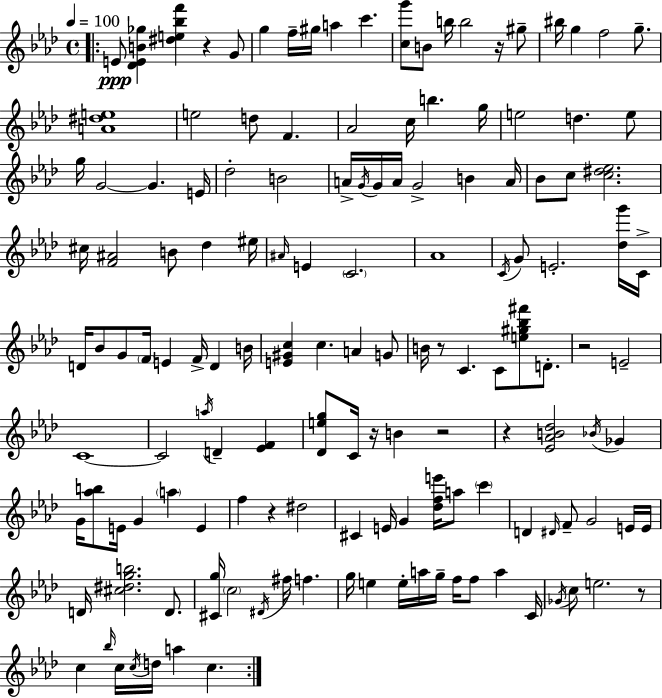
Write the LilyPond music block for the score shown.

{
  \clef treble
  \time 4/4
  \defaultTimeSignature
  \key aes \major
  \tempo 4 = 100
  \repeat volta 2 { \bar ".|:" e'8\ppp <des' e' b' ges''>4 <dis'' e'' bes'' f'''>4 r4 g'8 | g''4 f''16-- gis''16 a''4 c'''4. | <c'' g'''>8 b'8 b''16 b''2 r16 gis''8-- | bis''16 g''4 f''2 g''8.-- | \break <a' dis'' e''>1 | e''2 d''8 f'4. | aes'2 c''16 b''4. g''16 | e''2 d''4. e''8 | \break g''16 g'2~ g'4. e'16 | des''2-. b'2 | a'16-> \acciaccatura { g'16 } g'16 a'16 g'2-> b'4 a'16 | bes'8 c''8 <c'' dis'' ees''>2. | \break cis''16 <f' ais'>2 b'8 des''4 eis''16 | \grace { ais'16 } e'4 \parenthesize c'2. | aes'1 | \acciaccatura { c'16 } g'8 e'2.-. <des'' g'''>16 c'16-> | \break d'16 bes'8 g'8 \parenthesize f'16 e'4 f'16-> d'4 b'16 | <e' gis' c''>4 c''4. a'4 g'8 | b'16 r8 c'4. c'8 <e'' gis'' bes'' fis'''>8 d'8.-. | r2 e'2-- | \break c'1~ | c'2 \acciaccatura { a''16 } d'4-- <ees' f'>4 | <des' e'' g''>8 c'16 r16 b'4 r2 | r4 <ees' aes' b' des''>2 \acciaccatura { bes'16 } ges'4 | \break g'16 <aes'' b''>8 e'16 g'4 \parenthesize a''4 e'4 | f''4 r4 dis''2 | cis'4 e'16 g'4 <des'' f'' e'''>16 a''8 \parenthesize c'''4 | d'4 \grace { dis'16 } f'8-- g'2 e'16 e'16 | \break d'16 <cis'' dis'' g'' b''>2. d'8. | <cis' g''>16 \parenthesize c''2 \acciaccatura { dis'16 } fis''16 f''4. | g''16 e''4 e''16-. a''16 g''16-- f''16 f''8 a''4 c'16 | \acciaccatura { ges'16 } c''8 e''2. r8 | \break c''4 \grace { bes''16 } c''16 \acciaccatura { c''16 } d''16 a''4 c''4. | }
}